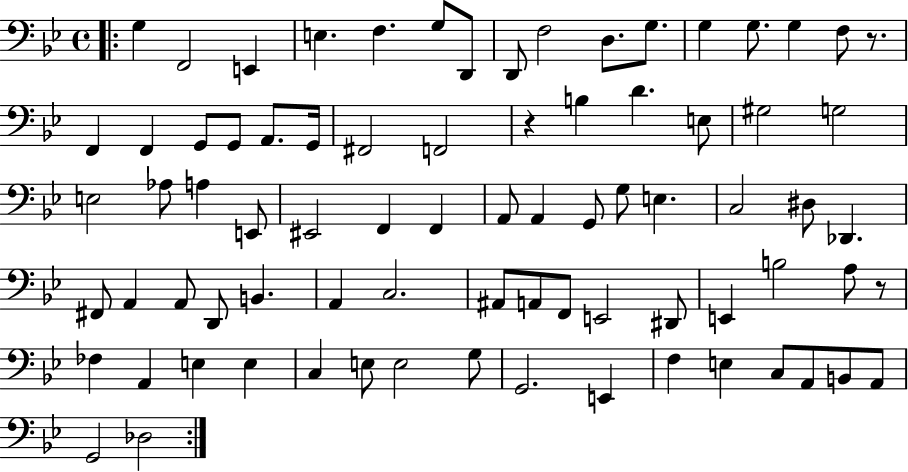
X:1
T:
M:C
L:1/8
K:Bb clef=bass
|: G,2 F,,4 =E,,2 | =E,3 F,3 G, D,, | D,, F,4 D,3/2 G,3/2 | G,2 G,3/2 G,2 F, z3/2 |
F,,2 F,,2 G,, G,, A,,3/2 G,,/2 | ^F,,4 =F,,4 | z2 =B,2 D3 =E, | ^G,4 =G,4 |
=E,4 _A, =A,2 =E,, | ^E,,4 F,,2 F,,2 | A,, A,,2 G,, G, =E,3 | C,4 ^D, _D,,3 |
^F,, A,,2 A,, D,, =B,,3 | A,,2 C,6 | ^A,, =A,, F,, =E,,4 ^D,, | =E,,2 =B,4 A, z |
_F,2 A,,2 =E,2 =E,2 | C,2 =E, =E,4 G, | G,,6 =E,,2 | F,2 =E,2 C, A,, =B,, A,, |
G,,4 _D,4 :|